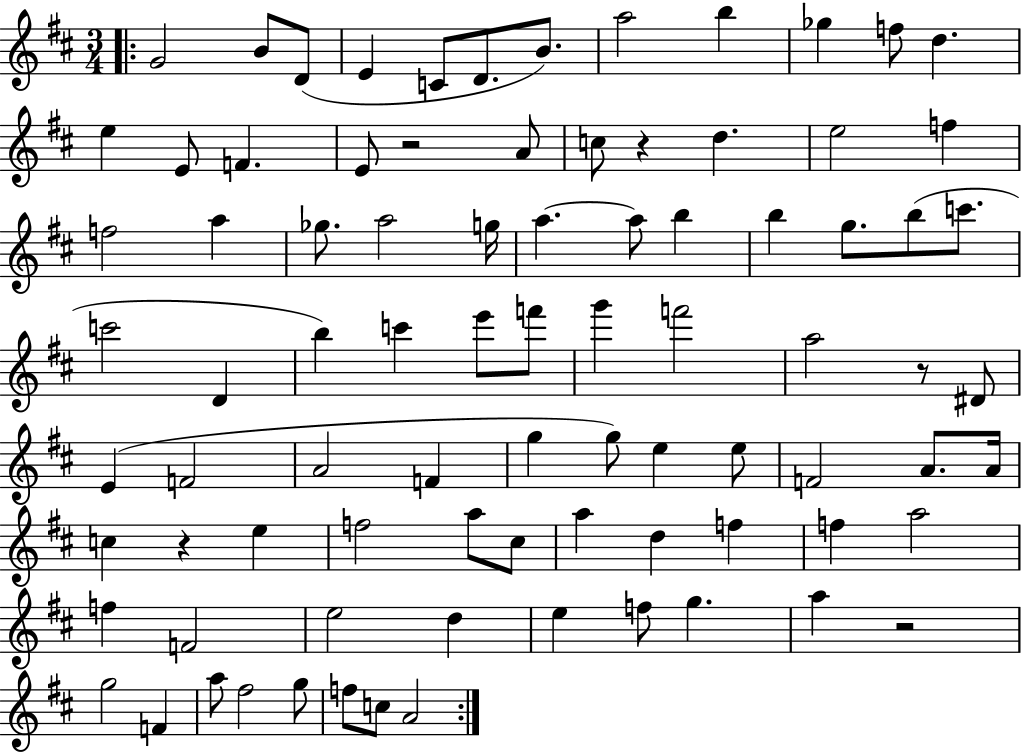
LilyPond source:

{
  \clef treble
  \numericTimeSignature
  \time 3/4
  \key d \major
  \repeat volta 2 { \bar ".|:" g'2 b'8 d'8( | e'4 c'8 d'8. b'8.) | a''2 b''4 | ges''4 f''8 d''4. | \break e''4 e'8 f'4. | e'8 r2 a'8 | c''8 r4 d''4. | e''2 f''4 | \break f''2 a''4 | ges''8. a''2 g''16 | a''4.~ a''8 b''4 | b''4 g''8. b''8( c'''8. | \break c'''2 d'4 | b''4) c'''4 e'''8 f'''8 | g'''4 f'''2 | a''2 r8 dis'8 | \break e'4( f'2 | a'2 f'4 | g''4 g''8) e''4 e''8 | f'2 a'8. a'16 | \break c''4 r4 e''4 | f''2 a''8 cis''8 | a''4 d''4 f''4 | f''4 a''2 | \break f''4 f'2 | e''2 d''4 | e''4 f''8 g''4. | a''4 r2 | \break g''2 f'4 | a''8 fis''2 g''8 | f''8 c''8 a'2 | }
}